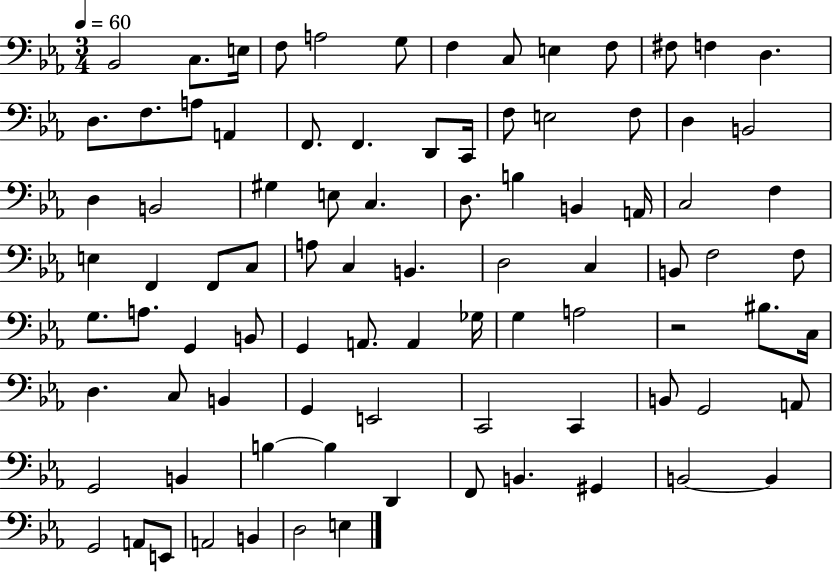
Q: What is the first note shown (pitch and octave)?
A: Bb2